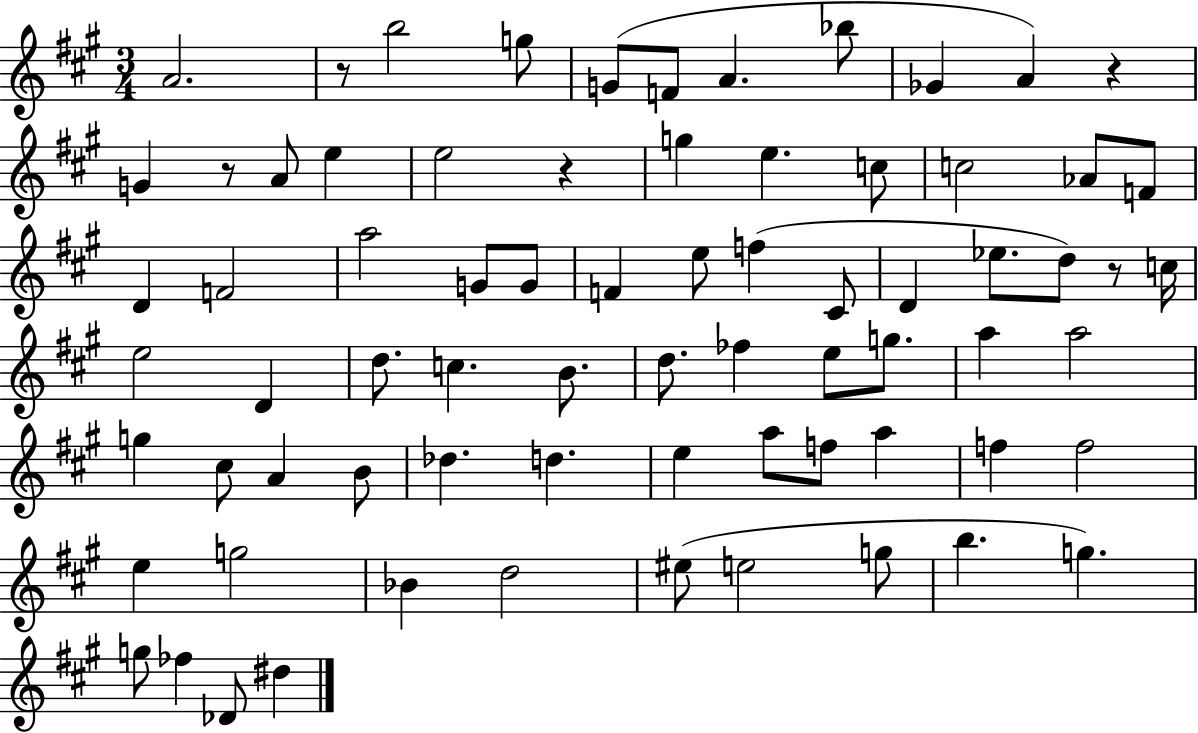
X:1
T:
M:3/4
L:1/8
K:A
A6 | z b4 =g | (=G =F A3 _b | _G2 A2) z2 |
=G2 z A e2 | e4 z2 | =g2 e3 =c | =c4 _A =F |
D2 =F4 | a4 =G =G | =F2 e (=f2 C | D2 _e3/2 d) z =c/2 |
e4 D2 | d3/2 =c3 B3/2 | d3/2 _f2 e =g3/2 | a2 a4 |
=g2 c A2 B | _d3 =d3 | e2 a =f a2 | =f2 =f4 |
e2 =g4 | _B2 d4 | (^e =e4 =g | b3 =g3) |
=g _f2 _D ^d2 |]